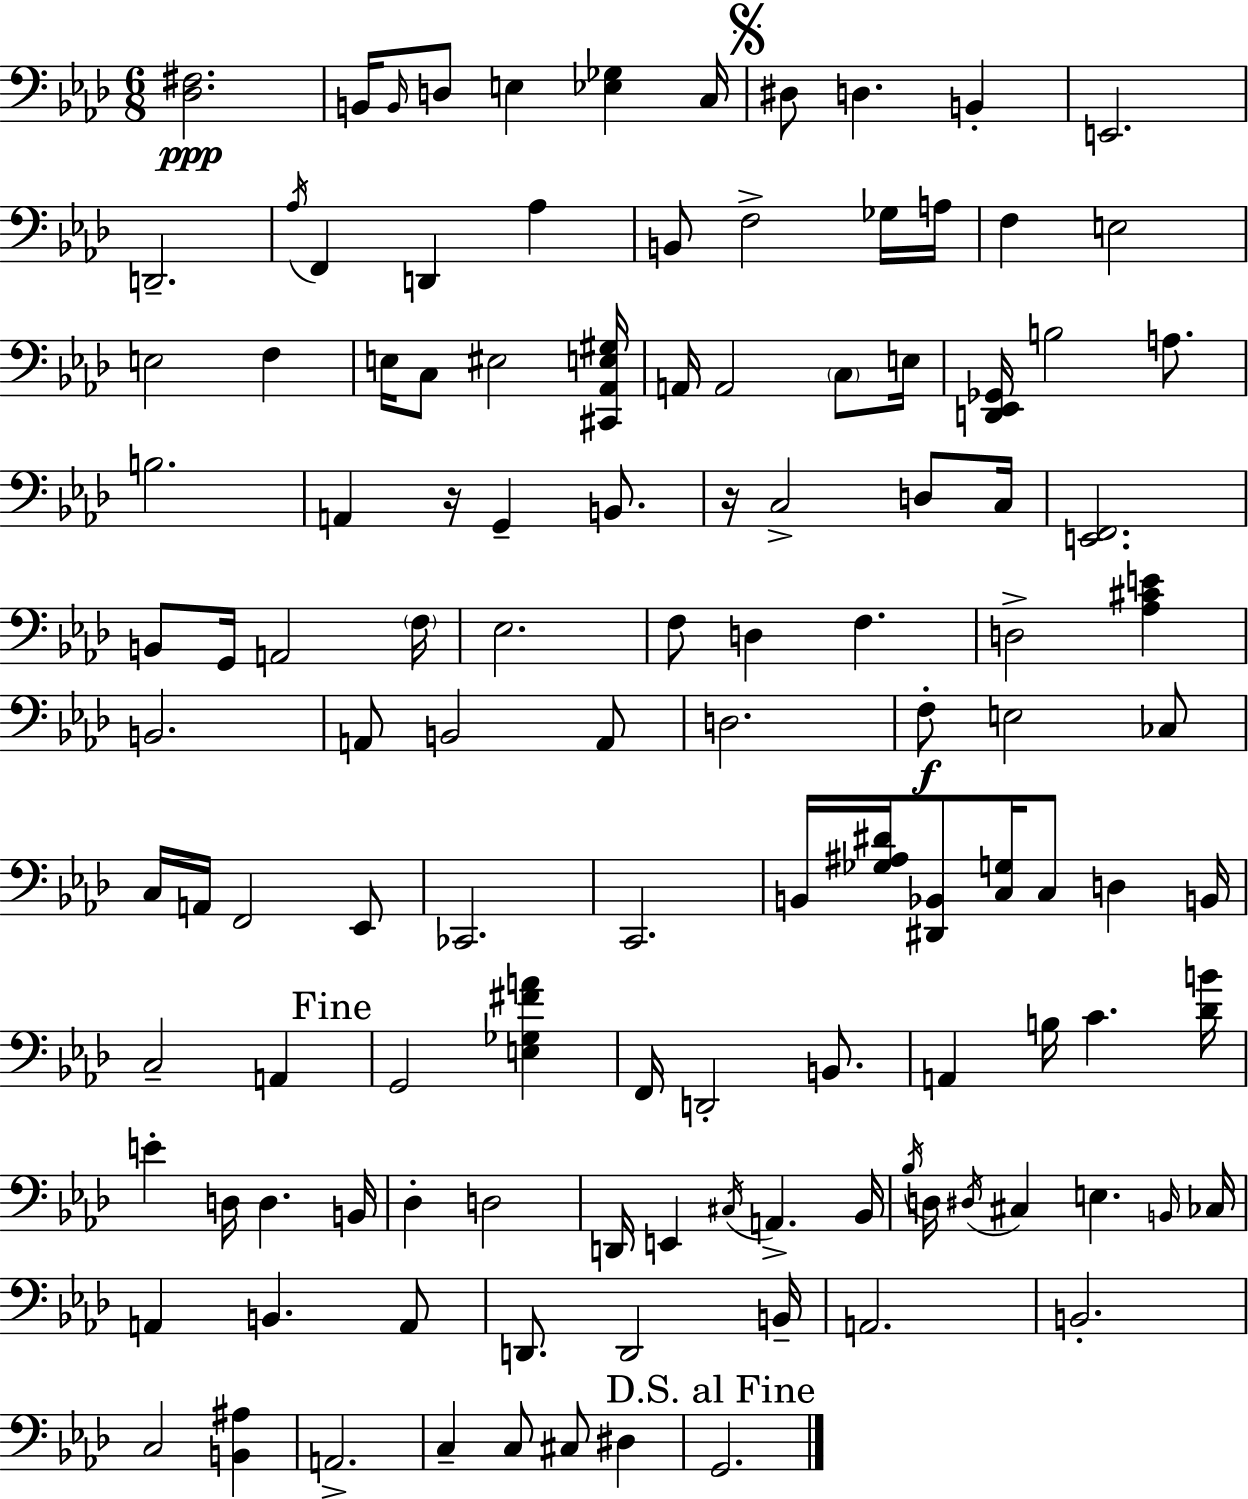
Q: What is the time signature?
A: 6/8